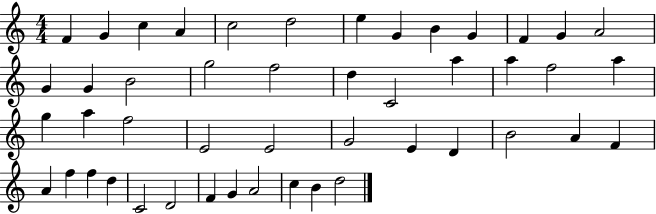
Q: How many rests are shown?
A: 0